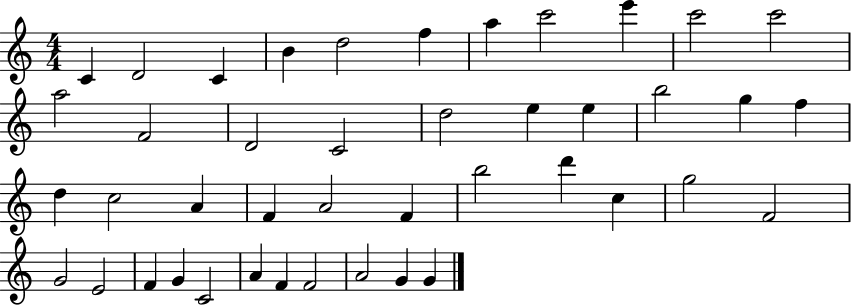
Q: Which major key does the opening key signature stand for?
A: C major